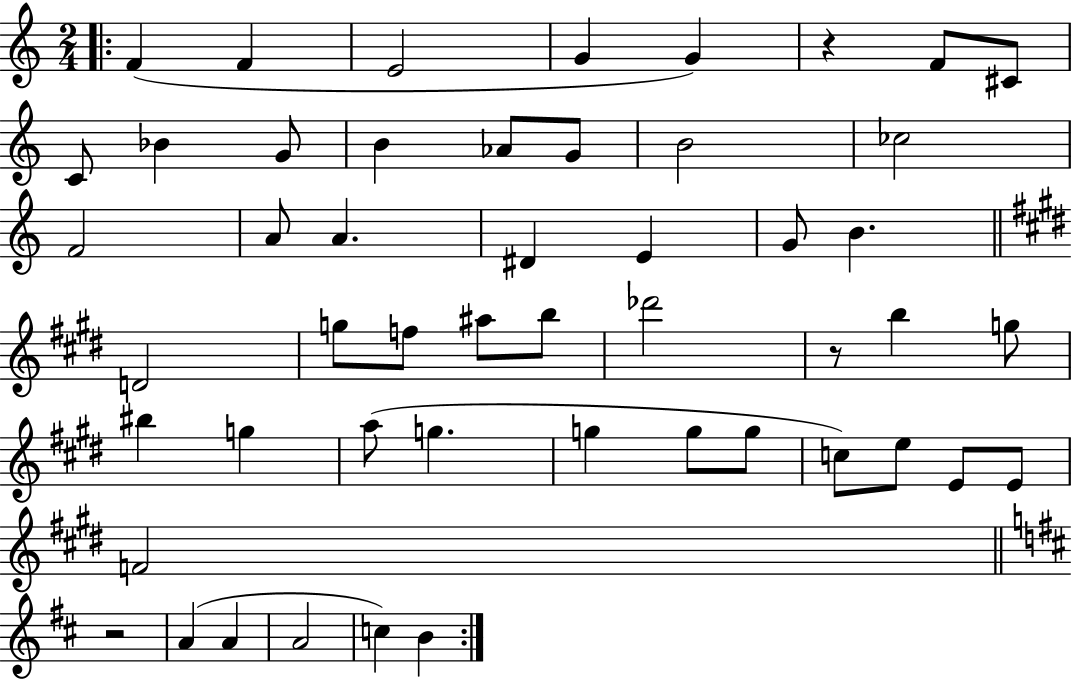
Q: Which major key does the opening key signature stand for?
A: C major